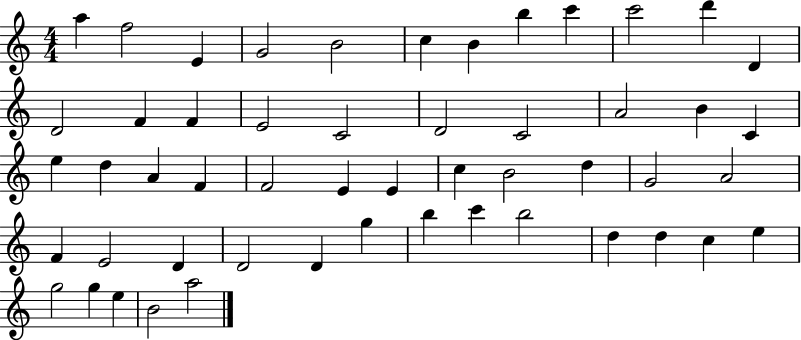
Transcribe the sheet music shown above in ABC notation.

X:1
T:
M:4/4
L:1/8
K:C
a2 f4 E2 | G4 B4 | c2 B2 b2 c'2 | c'4 d'2 D2 |
D4 F2 F2 | E4 C4 | D4 C4 | A4 B2 C2 |
e2 d2 A2 F2 | F4 E2 E2 | c2 B4 d2 | G4 A4 |
F2 E4 D2 | D4 D2 g2 | b2 c'2 b4 | d2 d2 c2 e2 |
g4 g2 e2 | B4 a4 |]